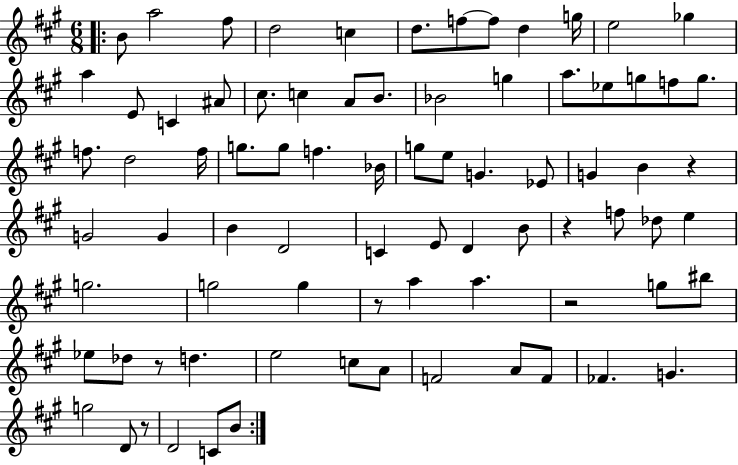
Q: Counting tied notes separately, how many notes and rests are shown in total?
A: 80